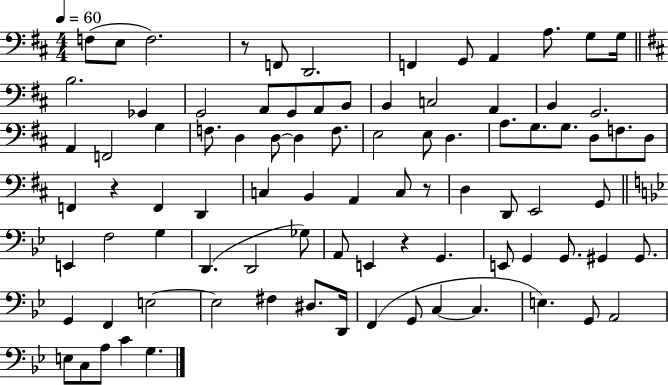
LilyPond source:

{
  \clef bass
  \numericTimeSignature
  \time 4/4
  \key d \major
  \tempo 4 = 60
  f8( e8 f2.) | r8 f,8 d,2. | f,4 g,8 a,4 a8. g8 g16 | \bar "||" \break \key d \major b2. ges,4 | g,2 a,8 g,8 a,8 b,8 | b,4 c2 a,4 | b,4 g,2. | \break a,4 f,2 g4 | f8. d4 d8~ d4 f8. | e2 e8 d4. | a8. g8. g8. d8 f8. d8 | \break f,4 r4 f,4 d,4 | c4 b,4 a,4 c8 r8 | d4 d,8 e,2 g,8 | \bar "||" \break \key bes \major e,4 f2 g4 | d,4.( d,2 ges8) | a,8 e,4 r4 g,4. | e,8 g,4 g,8. gis,4 gis,8. | \break g,4 f,4 e2~ | e2 fis4 dis8. d,16 | f,4( g,8 c4~ c4. | e4.) g,8 a,2 | \break e8 c8 a8 c'4 g4. | \bar "|."
}